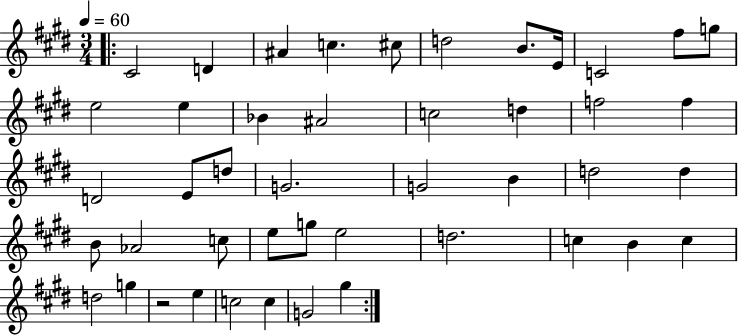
X:1
T:
M:3/4
L:1/8
Q:1/4=60
K:E
|: C4 =D2 | ^A2 =c3 ^c | =d4 B3/2 E/2 | =C4 f =g |
e4 e2 | _B2 ^A4 | =c4 =d2 | =f4 =f2 |
=D4 E =d | =G6 | =G4 B2 | =d4 =d2 |
B _A4 =c | e =g e4 | =d6 | =c2 B2 =c2 |
=d4 =g2 | z4 e2 | =c4 =c2 | =G4 ^g2 :|